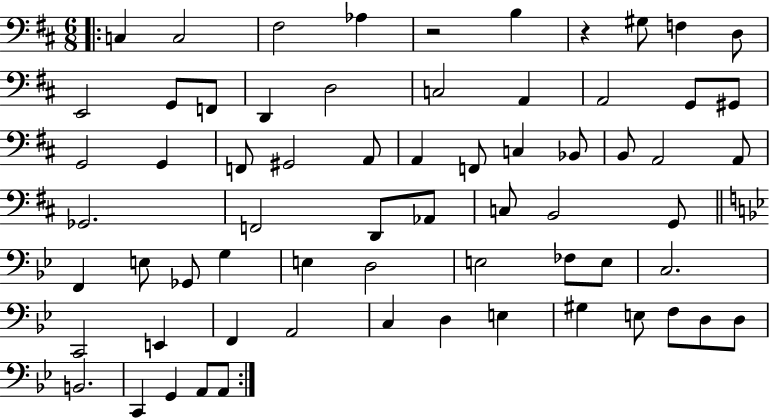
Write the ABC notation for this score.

X:1
T:
M:6/8
L:1/8
K:D clef=bass
|: =C,2 =C,4 | F,4 _A,2 | z4 B,2 | z2 ^G, =F,2 D, |
E,,4 G,, =F,, | D,,2 D,4 | =C,4 A,,2 | A,,4 G,, ^G,, |
G,,4 G,,2 | =F,, ^G,,4 A,, | A,,2 =F,, =C,2 _B,, | B,, A,,4 A,, |
_G,,6 | =F,,4 D,, _A,, | =C, B,,4 G,, ||
K:Bb clef=bass
F,,2 =E, _G,, =G,2 | =E,2 D,4 | =E,4 _F, =E, | C,6 |
C,,4 =E,,2 | F,,2 A,,4 | C,2 D,2 =E,2 | ^G,2 =E, F, D, D, |
=B,,6 | C,,2 G,,2 A,, A,, :|